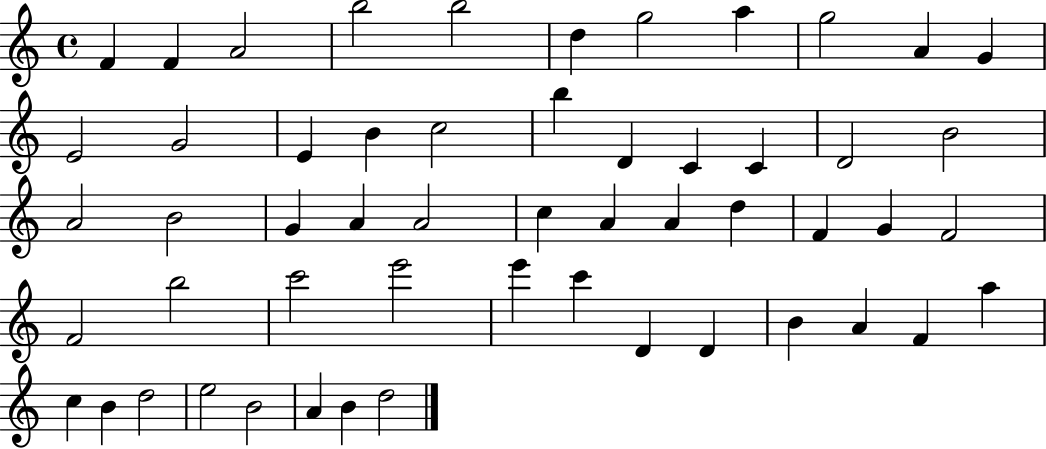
F4/q F4/q A4/h B5/h B5/h D5/q G5/h A5/q G5/h A4/q G4/q E4/h G4/h E4/q B4/q C5/h B5/q D4/q C4/q C4/q D4/h B4/h A4/h B4/h G4/q A4/q A4/h C5/q A4/q A4/q D5/q F4/q G4/q F4/h F4/h B5/h C6/h E6/h E6/q C6/q D4/q D4/q B4/q A4/q F4/q A5/q C5/q B4/q D5/h E5/h B4/h A4/q B4/q D5/h